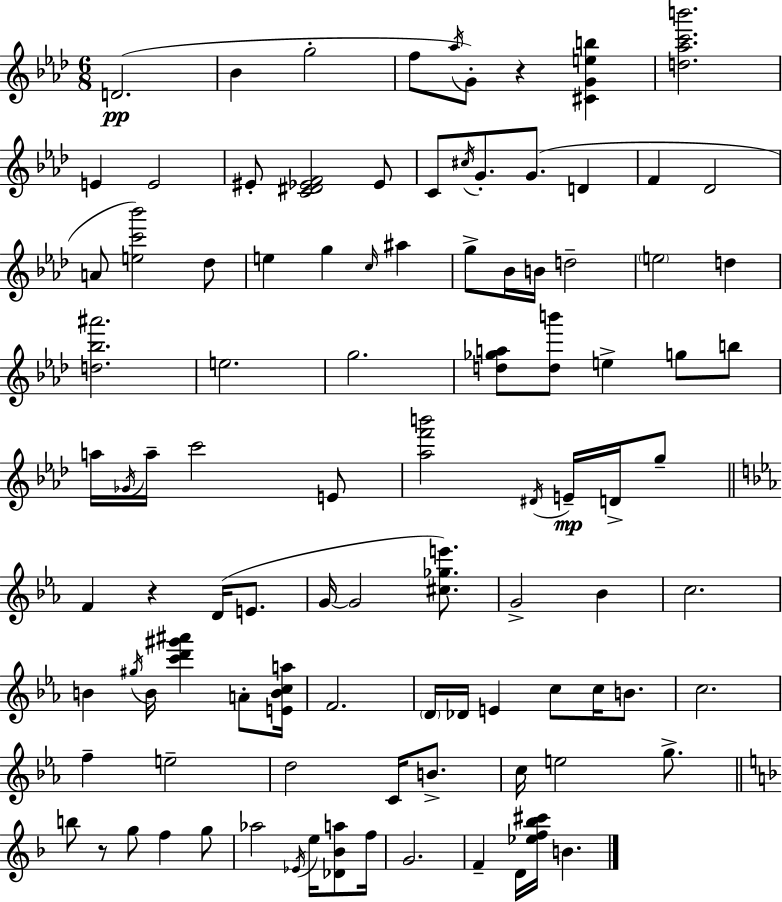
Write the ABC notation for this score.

X:1
T:
M:6/8
L:1/8
K:Ab
(!pp!=D6 | B2 .g4 | f {/a/2} .G) z2 [^CG=e=b]2 | [=dac'=b']6 |
=E2 =E4 | .^E [C^D_EF]4 _E | C {/^c/2} .G3/2 (G3/2 =D2 | F2 D4 |
=A [=ec'b']4) d | =e2 g2 {c/2} ^a2 | !accent!g B/2 =B/2 !tenuto!=d4 | =e4 =d2 |
[=db^a']6 | =e6 | g6 | [=d_g=a] [=d=b'] !accent!=e2 =g =b |
=a/2 {/_G/2} !tenuto!=a/2 c'4 =E | [af'=b']4 {/^D/2} !mp!!tenuto!=E/2 !accent!=D/2 !tenuto!g ||
K:Eb
F2 z2 (D/2 =E3/2 | G/2- G4 [^c_g=e']3/2) | !accent!G4 B2 | c6 |
=B2 {/^g/2} =B/2 [c'd'^g'^a']2 .=A [=E=Bc=a]/2 | F6 | D/2 _D/2 =E2 c c/2 =B3/2 | c6 |
!tenuto!f2 !tenuto!=e4 | d4 C/2 !accent!=B3/2 | c/2 =e4 !accent!g3/2 ||
K:F
=b z g f2 g | _a4 {/_E/2} =e/2 [_DB=a] f/2 | G6 | !tenuto!F2 D/2 [_efb^c']/2 =B3 |]